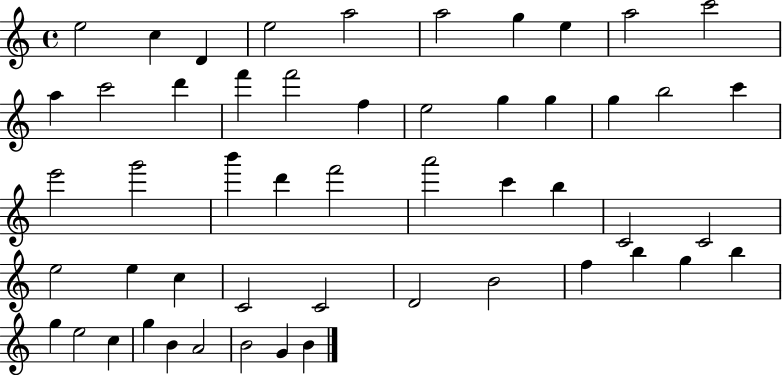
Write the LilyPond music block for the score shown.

{
  \clef treble
  \time 4/4
  \defaultTimeSignature
  \key c \major
  e''2 c''4 d'4 | e''2 a''2 | a''2 g''4 e''4 | a''2 c'''2 | \break a''4 c'''2 d'''4 | f'''4 f'''2 f''4 | e''2 g''4 g''4 | g''4 b''2 c'''4 | \break e'''2 g'''2 | b'''4 d'''4 f'''2 | a'''2 c'''4 b''4 | c'2 c'2 | \break e''2 e''4 c''4 | c'2 c'2 | d'2 b'2 | f''4 b''4 g''4 b''4 | \break g''4 e''2 c''4 | g''4 b'4 a'2 | b'2 g'4 b'4 | \bar "|."
}